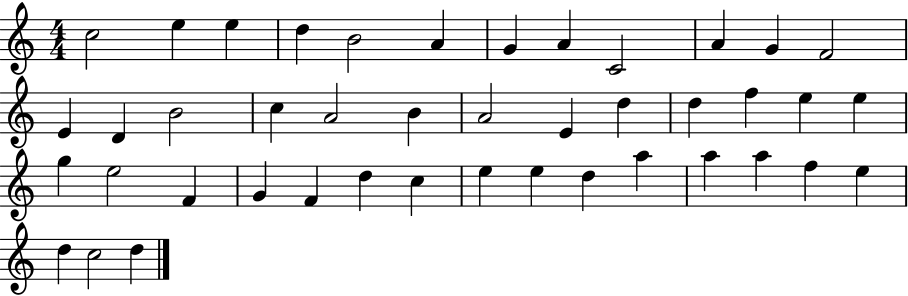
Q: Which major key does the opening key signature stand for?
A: C major